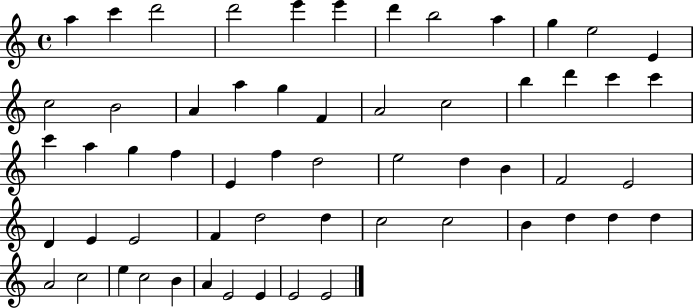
X:1
T:
M:C
L:1/8
K:C
a2 c'2 d'4 | d'4 e'2 e'2 | d'2 b4 a2 | g2 e4 E2 |
c4 B4 | A2 a2 g2 F2 | A4 c4 | b2 d'2 c'2 c'2 |
c'2 a2 g2 f2 | E2 f2 d4 | e4 d2 B2 | F4 E4 |
D2 E2 E4 | F2 d4 d2 | c4 c4 | B2 d2 d2 d2 |
A4 c4 | e2 c4 B2 | A2 E4 E2 | E4 E4 |]